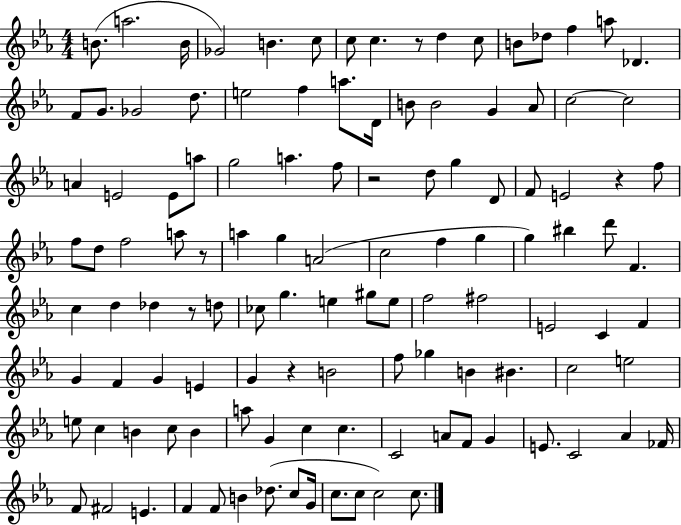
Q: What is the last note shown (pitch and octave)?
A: C5